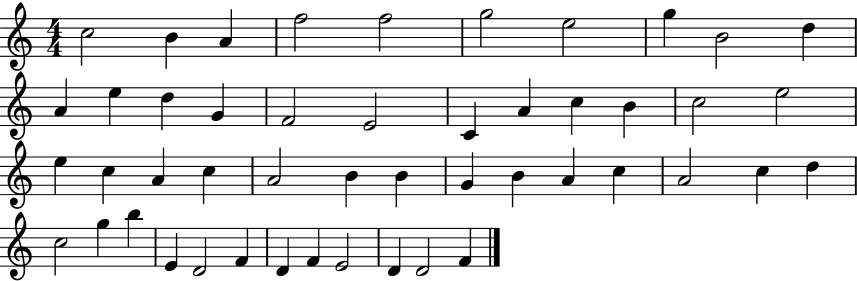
C5/h B4/q A4/q F5/h F5/h G5/h E5/h G5/q B4/h D5/q A4/q E5/q D5/q G4/q F4/h E4/h C4/q A4/q C5/q B4/q C5/h E5/h E5/q C5/q A4/q C5/q A4/h B4/q B4/q G4/q B4/q A4/q C5/q A4/h C5/q D5/q C5/h G5/q B5/q E4/q D4/h F4/q D4/q F4/q E4/h D4/q D4/h F4/q